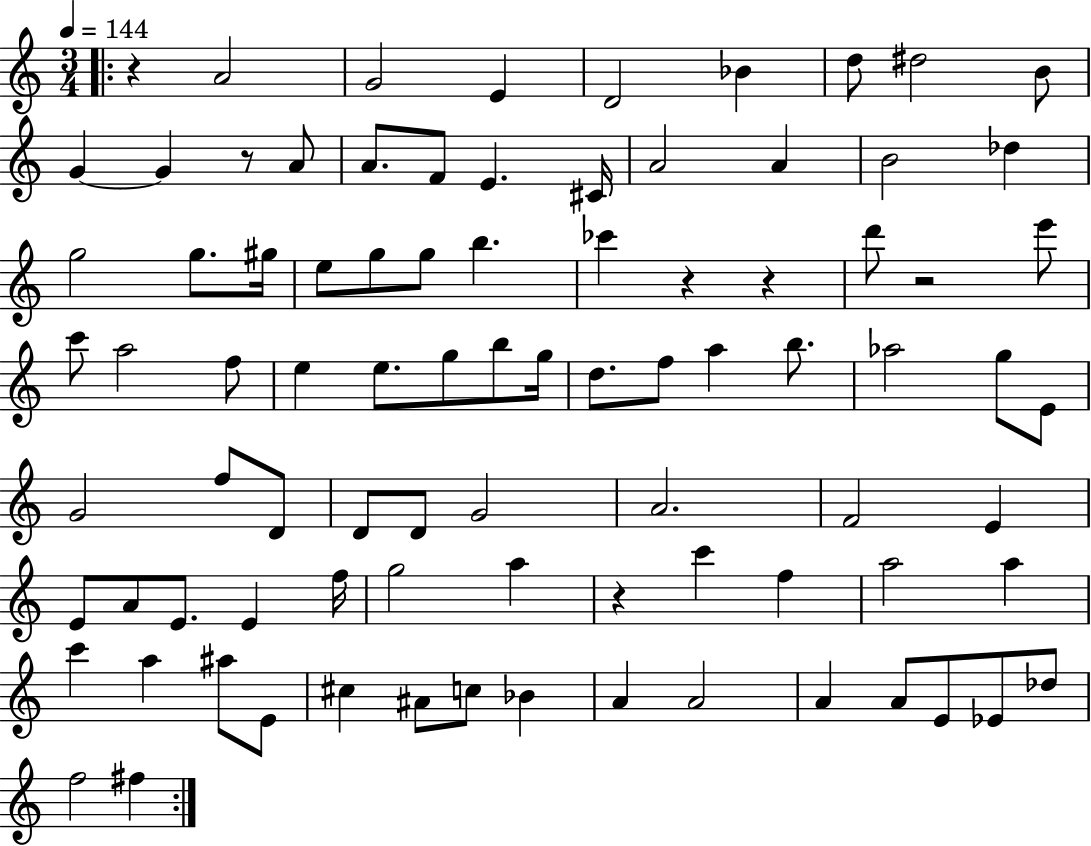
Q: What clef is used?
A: treble